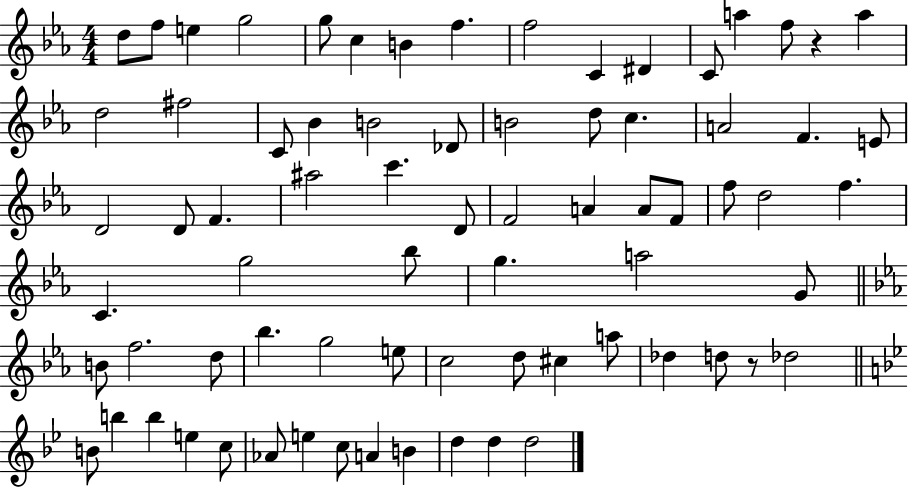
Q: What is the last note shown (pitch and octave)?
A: D5